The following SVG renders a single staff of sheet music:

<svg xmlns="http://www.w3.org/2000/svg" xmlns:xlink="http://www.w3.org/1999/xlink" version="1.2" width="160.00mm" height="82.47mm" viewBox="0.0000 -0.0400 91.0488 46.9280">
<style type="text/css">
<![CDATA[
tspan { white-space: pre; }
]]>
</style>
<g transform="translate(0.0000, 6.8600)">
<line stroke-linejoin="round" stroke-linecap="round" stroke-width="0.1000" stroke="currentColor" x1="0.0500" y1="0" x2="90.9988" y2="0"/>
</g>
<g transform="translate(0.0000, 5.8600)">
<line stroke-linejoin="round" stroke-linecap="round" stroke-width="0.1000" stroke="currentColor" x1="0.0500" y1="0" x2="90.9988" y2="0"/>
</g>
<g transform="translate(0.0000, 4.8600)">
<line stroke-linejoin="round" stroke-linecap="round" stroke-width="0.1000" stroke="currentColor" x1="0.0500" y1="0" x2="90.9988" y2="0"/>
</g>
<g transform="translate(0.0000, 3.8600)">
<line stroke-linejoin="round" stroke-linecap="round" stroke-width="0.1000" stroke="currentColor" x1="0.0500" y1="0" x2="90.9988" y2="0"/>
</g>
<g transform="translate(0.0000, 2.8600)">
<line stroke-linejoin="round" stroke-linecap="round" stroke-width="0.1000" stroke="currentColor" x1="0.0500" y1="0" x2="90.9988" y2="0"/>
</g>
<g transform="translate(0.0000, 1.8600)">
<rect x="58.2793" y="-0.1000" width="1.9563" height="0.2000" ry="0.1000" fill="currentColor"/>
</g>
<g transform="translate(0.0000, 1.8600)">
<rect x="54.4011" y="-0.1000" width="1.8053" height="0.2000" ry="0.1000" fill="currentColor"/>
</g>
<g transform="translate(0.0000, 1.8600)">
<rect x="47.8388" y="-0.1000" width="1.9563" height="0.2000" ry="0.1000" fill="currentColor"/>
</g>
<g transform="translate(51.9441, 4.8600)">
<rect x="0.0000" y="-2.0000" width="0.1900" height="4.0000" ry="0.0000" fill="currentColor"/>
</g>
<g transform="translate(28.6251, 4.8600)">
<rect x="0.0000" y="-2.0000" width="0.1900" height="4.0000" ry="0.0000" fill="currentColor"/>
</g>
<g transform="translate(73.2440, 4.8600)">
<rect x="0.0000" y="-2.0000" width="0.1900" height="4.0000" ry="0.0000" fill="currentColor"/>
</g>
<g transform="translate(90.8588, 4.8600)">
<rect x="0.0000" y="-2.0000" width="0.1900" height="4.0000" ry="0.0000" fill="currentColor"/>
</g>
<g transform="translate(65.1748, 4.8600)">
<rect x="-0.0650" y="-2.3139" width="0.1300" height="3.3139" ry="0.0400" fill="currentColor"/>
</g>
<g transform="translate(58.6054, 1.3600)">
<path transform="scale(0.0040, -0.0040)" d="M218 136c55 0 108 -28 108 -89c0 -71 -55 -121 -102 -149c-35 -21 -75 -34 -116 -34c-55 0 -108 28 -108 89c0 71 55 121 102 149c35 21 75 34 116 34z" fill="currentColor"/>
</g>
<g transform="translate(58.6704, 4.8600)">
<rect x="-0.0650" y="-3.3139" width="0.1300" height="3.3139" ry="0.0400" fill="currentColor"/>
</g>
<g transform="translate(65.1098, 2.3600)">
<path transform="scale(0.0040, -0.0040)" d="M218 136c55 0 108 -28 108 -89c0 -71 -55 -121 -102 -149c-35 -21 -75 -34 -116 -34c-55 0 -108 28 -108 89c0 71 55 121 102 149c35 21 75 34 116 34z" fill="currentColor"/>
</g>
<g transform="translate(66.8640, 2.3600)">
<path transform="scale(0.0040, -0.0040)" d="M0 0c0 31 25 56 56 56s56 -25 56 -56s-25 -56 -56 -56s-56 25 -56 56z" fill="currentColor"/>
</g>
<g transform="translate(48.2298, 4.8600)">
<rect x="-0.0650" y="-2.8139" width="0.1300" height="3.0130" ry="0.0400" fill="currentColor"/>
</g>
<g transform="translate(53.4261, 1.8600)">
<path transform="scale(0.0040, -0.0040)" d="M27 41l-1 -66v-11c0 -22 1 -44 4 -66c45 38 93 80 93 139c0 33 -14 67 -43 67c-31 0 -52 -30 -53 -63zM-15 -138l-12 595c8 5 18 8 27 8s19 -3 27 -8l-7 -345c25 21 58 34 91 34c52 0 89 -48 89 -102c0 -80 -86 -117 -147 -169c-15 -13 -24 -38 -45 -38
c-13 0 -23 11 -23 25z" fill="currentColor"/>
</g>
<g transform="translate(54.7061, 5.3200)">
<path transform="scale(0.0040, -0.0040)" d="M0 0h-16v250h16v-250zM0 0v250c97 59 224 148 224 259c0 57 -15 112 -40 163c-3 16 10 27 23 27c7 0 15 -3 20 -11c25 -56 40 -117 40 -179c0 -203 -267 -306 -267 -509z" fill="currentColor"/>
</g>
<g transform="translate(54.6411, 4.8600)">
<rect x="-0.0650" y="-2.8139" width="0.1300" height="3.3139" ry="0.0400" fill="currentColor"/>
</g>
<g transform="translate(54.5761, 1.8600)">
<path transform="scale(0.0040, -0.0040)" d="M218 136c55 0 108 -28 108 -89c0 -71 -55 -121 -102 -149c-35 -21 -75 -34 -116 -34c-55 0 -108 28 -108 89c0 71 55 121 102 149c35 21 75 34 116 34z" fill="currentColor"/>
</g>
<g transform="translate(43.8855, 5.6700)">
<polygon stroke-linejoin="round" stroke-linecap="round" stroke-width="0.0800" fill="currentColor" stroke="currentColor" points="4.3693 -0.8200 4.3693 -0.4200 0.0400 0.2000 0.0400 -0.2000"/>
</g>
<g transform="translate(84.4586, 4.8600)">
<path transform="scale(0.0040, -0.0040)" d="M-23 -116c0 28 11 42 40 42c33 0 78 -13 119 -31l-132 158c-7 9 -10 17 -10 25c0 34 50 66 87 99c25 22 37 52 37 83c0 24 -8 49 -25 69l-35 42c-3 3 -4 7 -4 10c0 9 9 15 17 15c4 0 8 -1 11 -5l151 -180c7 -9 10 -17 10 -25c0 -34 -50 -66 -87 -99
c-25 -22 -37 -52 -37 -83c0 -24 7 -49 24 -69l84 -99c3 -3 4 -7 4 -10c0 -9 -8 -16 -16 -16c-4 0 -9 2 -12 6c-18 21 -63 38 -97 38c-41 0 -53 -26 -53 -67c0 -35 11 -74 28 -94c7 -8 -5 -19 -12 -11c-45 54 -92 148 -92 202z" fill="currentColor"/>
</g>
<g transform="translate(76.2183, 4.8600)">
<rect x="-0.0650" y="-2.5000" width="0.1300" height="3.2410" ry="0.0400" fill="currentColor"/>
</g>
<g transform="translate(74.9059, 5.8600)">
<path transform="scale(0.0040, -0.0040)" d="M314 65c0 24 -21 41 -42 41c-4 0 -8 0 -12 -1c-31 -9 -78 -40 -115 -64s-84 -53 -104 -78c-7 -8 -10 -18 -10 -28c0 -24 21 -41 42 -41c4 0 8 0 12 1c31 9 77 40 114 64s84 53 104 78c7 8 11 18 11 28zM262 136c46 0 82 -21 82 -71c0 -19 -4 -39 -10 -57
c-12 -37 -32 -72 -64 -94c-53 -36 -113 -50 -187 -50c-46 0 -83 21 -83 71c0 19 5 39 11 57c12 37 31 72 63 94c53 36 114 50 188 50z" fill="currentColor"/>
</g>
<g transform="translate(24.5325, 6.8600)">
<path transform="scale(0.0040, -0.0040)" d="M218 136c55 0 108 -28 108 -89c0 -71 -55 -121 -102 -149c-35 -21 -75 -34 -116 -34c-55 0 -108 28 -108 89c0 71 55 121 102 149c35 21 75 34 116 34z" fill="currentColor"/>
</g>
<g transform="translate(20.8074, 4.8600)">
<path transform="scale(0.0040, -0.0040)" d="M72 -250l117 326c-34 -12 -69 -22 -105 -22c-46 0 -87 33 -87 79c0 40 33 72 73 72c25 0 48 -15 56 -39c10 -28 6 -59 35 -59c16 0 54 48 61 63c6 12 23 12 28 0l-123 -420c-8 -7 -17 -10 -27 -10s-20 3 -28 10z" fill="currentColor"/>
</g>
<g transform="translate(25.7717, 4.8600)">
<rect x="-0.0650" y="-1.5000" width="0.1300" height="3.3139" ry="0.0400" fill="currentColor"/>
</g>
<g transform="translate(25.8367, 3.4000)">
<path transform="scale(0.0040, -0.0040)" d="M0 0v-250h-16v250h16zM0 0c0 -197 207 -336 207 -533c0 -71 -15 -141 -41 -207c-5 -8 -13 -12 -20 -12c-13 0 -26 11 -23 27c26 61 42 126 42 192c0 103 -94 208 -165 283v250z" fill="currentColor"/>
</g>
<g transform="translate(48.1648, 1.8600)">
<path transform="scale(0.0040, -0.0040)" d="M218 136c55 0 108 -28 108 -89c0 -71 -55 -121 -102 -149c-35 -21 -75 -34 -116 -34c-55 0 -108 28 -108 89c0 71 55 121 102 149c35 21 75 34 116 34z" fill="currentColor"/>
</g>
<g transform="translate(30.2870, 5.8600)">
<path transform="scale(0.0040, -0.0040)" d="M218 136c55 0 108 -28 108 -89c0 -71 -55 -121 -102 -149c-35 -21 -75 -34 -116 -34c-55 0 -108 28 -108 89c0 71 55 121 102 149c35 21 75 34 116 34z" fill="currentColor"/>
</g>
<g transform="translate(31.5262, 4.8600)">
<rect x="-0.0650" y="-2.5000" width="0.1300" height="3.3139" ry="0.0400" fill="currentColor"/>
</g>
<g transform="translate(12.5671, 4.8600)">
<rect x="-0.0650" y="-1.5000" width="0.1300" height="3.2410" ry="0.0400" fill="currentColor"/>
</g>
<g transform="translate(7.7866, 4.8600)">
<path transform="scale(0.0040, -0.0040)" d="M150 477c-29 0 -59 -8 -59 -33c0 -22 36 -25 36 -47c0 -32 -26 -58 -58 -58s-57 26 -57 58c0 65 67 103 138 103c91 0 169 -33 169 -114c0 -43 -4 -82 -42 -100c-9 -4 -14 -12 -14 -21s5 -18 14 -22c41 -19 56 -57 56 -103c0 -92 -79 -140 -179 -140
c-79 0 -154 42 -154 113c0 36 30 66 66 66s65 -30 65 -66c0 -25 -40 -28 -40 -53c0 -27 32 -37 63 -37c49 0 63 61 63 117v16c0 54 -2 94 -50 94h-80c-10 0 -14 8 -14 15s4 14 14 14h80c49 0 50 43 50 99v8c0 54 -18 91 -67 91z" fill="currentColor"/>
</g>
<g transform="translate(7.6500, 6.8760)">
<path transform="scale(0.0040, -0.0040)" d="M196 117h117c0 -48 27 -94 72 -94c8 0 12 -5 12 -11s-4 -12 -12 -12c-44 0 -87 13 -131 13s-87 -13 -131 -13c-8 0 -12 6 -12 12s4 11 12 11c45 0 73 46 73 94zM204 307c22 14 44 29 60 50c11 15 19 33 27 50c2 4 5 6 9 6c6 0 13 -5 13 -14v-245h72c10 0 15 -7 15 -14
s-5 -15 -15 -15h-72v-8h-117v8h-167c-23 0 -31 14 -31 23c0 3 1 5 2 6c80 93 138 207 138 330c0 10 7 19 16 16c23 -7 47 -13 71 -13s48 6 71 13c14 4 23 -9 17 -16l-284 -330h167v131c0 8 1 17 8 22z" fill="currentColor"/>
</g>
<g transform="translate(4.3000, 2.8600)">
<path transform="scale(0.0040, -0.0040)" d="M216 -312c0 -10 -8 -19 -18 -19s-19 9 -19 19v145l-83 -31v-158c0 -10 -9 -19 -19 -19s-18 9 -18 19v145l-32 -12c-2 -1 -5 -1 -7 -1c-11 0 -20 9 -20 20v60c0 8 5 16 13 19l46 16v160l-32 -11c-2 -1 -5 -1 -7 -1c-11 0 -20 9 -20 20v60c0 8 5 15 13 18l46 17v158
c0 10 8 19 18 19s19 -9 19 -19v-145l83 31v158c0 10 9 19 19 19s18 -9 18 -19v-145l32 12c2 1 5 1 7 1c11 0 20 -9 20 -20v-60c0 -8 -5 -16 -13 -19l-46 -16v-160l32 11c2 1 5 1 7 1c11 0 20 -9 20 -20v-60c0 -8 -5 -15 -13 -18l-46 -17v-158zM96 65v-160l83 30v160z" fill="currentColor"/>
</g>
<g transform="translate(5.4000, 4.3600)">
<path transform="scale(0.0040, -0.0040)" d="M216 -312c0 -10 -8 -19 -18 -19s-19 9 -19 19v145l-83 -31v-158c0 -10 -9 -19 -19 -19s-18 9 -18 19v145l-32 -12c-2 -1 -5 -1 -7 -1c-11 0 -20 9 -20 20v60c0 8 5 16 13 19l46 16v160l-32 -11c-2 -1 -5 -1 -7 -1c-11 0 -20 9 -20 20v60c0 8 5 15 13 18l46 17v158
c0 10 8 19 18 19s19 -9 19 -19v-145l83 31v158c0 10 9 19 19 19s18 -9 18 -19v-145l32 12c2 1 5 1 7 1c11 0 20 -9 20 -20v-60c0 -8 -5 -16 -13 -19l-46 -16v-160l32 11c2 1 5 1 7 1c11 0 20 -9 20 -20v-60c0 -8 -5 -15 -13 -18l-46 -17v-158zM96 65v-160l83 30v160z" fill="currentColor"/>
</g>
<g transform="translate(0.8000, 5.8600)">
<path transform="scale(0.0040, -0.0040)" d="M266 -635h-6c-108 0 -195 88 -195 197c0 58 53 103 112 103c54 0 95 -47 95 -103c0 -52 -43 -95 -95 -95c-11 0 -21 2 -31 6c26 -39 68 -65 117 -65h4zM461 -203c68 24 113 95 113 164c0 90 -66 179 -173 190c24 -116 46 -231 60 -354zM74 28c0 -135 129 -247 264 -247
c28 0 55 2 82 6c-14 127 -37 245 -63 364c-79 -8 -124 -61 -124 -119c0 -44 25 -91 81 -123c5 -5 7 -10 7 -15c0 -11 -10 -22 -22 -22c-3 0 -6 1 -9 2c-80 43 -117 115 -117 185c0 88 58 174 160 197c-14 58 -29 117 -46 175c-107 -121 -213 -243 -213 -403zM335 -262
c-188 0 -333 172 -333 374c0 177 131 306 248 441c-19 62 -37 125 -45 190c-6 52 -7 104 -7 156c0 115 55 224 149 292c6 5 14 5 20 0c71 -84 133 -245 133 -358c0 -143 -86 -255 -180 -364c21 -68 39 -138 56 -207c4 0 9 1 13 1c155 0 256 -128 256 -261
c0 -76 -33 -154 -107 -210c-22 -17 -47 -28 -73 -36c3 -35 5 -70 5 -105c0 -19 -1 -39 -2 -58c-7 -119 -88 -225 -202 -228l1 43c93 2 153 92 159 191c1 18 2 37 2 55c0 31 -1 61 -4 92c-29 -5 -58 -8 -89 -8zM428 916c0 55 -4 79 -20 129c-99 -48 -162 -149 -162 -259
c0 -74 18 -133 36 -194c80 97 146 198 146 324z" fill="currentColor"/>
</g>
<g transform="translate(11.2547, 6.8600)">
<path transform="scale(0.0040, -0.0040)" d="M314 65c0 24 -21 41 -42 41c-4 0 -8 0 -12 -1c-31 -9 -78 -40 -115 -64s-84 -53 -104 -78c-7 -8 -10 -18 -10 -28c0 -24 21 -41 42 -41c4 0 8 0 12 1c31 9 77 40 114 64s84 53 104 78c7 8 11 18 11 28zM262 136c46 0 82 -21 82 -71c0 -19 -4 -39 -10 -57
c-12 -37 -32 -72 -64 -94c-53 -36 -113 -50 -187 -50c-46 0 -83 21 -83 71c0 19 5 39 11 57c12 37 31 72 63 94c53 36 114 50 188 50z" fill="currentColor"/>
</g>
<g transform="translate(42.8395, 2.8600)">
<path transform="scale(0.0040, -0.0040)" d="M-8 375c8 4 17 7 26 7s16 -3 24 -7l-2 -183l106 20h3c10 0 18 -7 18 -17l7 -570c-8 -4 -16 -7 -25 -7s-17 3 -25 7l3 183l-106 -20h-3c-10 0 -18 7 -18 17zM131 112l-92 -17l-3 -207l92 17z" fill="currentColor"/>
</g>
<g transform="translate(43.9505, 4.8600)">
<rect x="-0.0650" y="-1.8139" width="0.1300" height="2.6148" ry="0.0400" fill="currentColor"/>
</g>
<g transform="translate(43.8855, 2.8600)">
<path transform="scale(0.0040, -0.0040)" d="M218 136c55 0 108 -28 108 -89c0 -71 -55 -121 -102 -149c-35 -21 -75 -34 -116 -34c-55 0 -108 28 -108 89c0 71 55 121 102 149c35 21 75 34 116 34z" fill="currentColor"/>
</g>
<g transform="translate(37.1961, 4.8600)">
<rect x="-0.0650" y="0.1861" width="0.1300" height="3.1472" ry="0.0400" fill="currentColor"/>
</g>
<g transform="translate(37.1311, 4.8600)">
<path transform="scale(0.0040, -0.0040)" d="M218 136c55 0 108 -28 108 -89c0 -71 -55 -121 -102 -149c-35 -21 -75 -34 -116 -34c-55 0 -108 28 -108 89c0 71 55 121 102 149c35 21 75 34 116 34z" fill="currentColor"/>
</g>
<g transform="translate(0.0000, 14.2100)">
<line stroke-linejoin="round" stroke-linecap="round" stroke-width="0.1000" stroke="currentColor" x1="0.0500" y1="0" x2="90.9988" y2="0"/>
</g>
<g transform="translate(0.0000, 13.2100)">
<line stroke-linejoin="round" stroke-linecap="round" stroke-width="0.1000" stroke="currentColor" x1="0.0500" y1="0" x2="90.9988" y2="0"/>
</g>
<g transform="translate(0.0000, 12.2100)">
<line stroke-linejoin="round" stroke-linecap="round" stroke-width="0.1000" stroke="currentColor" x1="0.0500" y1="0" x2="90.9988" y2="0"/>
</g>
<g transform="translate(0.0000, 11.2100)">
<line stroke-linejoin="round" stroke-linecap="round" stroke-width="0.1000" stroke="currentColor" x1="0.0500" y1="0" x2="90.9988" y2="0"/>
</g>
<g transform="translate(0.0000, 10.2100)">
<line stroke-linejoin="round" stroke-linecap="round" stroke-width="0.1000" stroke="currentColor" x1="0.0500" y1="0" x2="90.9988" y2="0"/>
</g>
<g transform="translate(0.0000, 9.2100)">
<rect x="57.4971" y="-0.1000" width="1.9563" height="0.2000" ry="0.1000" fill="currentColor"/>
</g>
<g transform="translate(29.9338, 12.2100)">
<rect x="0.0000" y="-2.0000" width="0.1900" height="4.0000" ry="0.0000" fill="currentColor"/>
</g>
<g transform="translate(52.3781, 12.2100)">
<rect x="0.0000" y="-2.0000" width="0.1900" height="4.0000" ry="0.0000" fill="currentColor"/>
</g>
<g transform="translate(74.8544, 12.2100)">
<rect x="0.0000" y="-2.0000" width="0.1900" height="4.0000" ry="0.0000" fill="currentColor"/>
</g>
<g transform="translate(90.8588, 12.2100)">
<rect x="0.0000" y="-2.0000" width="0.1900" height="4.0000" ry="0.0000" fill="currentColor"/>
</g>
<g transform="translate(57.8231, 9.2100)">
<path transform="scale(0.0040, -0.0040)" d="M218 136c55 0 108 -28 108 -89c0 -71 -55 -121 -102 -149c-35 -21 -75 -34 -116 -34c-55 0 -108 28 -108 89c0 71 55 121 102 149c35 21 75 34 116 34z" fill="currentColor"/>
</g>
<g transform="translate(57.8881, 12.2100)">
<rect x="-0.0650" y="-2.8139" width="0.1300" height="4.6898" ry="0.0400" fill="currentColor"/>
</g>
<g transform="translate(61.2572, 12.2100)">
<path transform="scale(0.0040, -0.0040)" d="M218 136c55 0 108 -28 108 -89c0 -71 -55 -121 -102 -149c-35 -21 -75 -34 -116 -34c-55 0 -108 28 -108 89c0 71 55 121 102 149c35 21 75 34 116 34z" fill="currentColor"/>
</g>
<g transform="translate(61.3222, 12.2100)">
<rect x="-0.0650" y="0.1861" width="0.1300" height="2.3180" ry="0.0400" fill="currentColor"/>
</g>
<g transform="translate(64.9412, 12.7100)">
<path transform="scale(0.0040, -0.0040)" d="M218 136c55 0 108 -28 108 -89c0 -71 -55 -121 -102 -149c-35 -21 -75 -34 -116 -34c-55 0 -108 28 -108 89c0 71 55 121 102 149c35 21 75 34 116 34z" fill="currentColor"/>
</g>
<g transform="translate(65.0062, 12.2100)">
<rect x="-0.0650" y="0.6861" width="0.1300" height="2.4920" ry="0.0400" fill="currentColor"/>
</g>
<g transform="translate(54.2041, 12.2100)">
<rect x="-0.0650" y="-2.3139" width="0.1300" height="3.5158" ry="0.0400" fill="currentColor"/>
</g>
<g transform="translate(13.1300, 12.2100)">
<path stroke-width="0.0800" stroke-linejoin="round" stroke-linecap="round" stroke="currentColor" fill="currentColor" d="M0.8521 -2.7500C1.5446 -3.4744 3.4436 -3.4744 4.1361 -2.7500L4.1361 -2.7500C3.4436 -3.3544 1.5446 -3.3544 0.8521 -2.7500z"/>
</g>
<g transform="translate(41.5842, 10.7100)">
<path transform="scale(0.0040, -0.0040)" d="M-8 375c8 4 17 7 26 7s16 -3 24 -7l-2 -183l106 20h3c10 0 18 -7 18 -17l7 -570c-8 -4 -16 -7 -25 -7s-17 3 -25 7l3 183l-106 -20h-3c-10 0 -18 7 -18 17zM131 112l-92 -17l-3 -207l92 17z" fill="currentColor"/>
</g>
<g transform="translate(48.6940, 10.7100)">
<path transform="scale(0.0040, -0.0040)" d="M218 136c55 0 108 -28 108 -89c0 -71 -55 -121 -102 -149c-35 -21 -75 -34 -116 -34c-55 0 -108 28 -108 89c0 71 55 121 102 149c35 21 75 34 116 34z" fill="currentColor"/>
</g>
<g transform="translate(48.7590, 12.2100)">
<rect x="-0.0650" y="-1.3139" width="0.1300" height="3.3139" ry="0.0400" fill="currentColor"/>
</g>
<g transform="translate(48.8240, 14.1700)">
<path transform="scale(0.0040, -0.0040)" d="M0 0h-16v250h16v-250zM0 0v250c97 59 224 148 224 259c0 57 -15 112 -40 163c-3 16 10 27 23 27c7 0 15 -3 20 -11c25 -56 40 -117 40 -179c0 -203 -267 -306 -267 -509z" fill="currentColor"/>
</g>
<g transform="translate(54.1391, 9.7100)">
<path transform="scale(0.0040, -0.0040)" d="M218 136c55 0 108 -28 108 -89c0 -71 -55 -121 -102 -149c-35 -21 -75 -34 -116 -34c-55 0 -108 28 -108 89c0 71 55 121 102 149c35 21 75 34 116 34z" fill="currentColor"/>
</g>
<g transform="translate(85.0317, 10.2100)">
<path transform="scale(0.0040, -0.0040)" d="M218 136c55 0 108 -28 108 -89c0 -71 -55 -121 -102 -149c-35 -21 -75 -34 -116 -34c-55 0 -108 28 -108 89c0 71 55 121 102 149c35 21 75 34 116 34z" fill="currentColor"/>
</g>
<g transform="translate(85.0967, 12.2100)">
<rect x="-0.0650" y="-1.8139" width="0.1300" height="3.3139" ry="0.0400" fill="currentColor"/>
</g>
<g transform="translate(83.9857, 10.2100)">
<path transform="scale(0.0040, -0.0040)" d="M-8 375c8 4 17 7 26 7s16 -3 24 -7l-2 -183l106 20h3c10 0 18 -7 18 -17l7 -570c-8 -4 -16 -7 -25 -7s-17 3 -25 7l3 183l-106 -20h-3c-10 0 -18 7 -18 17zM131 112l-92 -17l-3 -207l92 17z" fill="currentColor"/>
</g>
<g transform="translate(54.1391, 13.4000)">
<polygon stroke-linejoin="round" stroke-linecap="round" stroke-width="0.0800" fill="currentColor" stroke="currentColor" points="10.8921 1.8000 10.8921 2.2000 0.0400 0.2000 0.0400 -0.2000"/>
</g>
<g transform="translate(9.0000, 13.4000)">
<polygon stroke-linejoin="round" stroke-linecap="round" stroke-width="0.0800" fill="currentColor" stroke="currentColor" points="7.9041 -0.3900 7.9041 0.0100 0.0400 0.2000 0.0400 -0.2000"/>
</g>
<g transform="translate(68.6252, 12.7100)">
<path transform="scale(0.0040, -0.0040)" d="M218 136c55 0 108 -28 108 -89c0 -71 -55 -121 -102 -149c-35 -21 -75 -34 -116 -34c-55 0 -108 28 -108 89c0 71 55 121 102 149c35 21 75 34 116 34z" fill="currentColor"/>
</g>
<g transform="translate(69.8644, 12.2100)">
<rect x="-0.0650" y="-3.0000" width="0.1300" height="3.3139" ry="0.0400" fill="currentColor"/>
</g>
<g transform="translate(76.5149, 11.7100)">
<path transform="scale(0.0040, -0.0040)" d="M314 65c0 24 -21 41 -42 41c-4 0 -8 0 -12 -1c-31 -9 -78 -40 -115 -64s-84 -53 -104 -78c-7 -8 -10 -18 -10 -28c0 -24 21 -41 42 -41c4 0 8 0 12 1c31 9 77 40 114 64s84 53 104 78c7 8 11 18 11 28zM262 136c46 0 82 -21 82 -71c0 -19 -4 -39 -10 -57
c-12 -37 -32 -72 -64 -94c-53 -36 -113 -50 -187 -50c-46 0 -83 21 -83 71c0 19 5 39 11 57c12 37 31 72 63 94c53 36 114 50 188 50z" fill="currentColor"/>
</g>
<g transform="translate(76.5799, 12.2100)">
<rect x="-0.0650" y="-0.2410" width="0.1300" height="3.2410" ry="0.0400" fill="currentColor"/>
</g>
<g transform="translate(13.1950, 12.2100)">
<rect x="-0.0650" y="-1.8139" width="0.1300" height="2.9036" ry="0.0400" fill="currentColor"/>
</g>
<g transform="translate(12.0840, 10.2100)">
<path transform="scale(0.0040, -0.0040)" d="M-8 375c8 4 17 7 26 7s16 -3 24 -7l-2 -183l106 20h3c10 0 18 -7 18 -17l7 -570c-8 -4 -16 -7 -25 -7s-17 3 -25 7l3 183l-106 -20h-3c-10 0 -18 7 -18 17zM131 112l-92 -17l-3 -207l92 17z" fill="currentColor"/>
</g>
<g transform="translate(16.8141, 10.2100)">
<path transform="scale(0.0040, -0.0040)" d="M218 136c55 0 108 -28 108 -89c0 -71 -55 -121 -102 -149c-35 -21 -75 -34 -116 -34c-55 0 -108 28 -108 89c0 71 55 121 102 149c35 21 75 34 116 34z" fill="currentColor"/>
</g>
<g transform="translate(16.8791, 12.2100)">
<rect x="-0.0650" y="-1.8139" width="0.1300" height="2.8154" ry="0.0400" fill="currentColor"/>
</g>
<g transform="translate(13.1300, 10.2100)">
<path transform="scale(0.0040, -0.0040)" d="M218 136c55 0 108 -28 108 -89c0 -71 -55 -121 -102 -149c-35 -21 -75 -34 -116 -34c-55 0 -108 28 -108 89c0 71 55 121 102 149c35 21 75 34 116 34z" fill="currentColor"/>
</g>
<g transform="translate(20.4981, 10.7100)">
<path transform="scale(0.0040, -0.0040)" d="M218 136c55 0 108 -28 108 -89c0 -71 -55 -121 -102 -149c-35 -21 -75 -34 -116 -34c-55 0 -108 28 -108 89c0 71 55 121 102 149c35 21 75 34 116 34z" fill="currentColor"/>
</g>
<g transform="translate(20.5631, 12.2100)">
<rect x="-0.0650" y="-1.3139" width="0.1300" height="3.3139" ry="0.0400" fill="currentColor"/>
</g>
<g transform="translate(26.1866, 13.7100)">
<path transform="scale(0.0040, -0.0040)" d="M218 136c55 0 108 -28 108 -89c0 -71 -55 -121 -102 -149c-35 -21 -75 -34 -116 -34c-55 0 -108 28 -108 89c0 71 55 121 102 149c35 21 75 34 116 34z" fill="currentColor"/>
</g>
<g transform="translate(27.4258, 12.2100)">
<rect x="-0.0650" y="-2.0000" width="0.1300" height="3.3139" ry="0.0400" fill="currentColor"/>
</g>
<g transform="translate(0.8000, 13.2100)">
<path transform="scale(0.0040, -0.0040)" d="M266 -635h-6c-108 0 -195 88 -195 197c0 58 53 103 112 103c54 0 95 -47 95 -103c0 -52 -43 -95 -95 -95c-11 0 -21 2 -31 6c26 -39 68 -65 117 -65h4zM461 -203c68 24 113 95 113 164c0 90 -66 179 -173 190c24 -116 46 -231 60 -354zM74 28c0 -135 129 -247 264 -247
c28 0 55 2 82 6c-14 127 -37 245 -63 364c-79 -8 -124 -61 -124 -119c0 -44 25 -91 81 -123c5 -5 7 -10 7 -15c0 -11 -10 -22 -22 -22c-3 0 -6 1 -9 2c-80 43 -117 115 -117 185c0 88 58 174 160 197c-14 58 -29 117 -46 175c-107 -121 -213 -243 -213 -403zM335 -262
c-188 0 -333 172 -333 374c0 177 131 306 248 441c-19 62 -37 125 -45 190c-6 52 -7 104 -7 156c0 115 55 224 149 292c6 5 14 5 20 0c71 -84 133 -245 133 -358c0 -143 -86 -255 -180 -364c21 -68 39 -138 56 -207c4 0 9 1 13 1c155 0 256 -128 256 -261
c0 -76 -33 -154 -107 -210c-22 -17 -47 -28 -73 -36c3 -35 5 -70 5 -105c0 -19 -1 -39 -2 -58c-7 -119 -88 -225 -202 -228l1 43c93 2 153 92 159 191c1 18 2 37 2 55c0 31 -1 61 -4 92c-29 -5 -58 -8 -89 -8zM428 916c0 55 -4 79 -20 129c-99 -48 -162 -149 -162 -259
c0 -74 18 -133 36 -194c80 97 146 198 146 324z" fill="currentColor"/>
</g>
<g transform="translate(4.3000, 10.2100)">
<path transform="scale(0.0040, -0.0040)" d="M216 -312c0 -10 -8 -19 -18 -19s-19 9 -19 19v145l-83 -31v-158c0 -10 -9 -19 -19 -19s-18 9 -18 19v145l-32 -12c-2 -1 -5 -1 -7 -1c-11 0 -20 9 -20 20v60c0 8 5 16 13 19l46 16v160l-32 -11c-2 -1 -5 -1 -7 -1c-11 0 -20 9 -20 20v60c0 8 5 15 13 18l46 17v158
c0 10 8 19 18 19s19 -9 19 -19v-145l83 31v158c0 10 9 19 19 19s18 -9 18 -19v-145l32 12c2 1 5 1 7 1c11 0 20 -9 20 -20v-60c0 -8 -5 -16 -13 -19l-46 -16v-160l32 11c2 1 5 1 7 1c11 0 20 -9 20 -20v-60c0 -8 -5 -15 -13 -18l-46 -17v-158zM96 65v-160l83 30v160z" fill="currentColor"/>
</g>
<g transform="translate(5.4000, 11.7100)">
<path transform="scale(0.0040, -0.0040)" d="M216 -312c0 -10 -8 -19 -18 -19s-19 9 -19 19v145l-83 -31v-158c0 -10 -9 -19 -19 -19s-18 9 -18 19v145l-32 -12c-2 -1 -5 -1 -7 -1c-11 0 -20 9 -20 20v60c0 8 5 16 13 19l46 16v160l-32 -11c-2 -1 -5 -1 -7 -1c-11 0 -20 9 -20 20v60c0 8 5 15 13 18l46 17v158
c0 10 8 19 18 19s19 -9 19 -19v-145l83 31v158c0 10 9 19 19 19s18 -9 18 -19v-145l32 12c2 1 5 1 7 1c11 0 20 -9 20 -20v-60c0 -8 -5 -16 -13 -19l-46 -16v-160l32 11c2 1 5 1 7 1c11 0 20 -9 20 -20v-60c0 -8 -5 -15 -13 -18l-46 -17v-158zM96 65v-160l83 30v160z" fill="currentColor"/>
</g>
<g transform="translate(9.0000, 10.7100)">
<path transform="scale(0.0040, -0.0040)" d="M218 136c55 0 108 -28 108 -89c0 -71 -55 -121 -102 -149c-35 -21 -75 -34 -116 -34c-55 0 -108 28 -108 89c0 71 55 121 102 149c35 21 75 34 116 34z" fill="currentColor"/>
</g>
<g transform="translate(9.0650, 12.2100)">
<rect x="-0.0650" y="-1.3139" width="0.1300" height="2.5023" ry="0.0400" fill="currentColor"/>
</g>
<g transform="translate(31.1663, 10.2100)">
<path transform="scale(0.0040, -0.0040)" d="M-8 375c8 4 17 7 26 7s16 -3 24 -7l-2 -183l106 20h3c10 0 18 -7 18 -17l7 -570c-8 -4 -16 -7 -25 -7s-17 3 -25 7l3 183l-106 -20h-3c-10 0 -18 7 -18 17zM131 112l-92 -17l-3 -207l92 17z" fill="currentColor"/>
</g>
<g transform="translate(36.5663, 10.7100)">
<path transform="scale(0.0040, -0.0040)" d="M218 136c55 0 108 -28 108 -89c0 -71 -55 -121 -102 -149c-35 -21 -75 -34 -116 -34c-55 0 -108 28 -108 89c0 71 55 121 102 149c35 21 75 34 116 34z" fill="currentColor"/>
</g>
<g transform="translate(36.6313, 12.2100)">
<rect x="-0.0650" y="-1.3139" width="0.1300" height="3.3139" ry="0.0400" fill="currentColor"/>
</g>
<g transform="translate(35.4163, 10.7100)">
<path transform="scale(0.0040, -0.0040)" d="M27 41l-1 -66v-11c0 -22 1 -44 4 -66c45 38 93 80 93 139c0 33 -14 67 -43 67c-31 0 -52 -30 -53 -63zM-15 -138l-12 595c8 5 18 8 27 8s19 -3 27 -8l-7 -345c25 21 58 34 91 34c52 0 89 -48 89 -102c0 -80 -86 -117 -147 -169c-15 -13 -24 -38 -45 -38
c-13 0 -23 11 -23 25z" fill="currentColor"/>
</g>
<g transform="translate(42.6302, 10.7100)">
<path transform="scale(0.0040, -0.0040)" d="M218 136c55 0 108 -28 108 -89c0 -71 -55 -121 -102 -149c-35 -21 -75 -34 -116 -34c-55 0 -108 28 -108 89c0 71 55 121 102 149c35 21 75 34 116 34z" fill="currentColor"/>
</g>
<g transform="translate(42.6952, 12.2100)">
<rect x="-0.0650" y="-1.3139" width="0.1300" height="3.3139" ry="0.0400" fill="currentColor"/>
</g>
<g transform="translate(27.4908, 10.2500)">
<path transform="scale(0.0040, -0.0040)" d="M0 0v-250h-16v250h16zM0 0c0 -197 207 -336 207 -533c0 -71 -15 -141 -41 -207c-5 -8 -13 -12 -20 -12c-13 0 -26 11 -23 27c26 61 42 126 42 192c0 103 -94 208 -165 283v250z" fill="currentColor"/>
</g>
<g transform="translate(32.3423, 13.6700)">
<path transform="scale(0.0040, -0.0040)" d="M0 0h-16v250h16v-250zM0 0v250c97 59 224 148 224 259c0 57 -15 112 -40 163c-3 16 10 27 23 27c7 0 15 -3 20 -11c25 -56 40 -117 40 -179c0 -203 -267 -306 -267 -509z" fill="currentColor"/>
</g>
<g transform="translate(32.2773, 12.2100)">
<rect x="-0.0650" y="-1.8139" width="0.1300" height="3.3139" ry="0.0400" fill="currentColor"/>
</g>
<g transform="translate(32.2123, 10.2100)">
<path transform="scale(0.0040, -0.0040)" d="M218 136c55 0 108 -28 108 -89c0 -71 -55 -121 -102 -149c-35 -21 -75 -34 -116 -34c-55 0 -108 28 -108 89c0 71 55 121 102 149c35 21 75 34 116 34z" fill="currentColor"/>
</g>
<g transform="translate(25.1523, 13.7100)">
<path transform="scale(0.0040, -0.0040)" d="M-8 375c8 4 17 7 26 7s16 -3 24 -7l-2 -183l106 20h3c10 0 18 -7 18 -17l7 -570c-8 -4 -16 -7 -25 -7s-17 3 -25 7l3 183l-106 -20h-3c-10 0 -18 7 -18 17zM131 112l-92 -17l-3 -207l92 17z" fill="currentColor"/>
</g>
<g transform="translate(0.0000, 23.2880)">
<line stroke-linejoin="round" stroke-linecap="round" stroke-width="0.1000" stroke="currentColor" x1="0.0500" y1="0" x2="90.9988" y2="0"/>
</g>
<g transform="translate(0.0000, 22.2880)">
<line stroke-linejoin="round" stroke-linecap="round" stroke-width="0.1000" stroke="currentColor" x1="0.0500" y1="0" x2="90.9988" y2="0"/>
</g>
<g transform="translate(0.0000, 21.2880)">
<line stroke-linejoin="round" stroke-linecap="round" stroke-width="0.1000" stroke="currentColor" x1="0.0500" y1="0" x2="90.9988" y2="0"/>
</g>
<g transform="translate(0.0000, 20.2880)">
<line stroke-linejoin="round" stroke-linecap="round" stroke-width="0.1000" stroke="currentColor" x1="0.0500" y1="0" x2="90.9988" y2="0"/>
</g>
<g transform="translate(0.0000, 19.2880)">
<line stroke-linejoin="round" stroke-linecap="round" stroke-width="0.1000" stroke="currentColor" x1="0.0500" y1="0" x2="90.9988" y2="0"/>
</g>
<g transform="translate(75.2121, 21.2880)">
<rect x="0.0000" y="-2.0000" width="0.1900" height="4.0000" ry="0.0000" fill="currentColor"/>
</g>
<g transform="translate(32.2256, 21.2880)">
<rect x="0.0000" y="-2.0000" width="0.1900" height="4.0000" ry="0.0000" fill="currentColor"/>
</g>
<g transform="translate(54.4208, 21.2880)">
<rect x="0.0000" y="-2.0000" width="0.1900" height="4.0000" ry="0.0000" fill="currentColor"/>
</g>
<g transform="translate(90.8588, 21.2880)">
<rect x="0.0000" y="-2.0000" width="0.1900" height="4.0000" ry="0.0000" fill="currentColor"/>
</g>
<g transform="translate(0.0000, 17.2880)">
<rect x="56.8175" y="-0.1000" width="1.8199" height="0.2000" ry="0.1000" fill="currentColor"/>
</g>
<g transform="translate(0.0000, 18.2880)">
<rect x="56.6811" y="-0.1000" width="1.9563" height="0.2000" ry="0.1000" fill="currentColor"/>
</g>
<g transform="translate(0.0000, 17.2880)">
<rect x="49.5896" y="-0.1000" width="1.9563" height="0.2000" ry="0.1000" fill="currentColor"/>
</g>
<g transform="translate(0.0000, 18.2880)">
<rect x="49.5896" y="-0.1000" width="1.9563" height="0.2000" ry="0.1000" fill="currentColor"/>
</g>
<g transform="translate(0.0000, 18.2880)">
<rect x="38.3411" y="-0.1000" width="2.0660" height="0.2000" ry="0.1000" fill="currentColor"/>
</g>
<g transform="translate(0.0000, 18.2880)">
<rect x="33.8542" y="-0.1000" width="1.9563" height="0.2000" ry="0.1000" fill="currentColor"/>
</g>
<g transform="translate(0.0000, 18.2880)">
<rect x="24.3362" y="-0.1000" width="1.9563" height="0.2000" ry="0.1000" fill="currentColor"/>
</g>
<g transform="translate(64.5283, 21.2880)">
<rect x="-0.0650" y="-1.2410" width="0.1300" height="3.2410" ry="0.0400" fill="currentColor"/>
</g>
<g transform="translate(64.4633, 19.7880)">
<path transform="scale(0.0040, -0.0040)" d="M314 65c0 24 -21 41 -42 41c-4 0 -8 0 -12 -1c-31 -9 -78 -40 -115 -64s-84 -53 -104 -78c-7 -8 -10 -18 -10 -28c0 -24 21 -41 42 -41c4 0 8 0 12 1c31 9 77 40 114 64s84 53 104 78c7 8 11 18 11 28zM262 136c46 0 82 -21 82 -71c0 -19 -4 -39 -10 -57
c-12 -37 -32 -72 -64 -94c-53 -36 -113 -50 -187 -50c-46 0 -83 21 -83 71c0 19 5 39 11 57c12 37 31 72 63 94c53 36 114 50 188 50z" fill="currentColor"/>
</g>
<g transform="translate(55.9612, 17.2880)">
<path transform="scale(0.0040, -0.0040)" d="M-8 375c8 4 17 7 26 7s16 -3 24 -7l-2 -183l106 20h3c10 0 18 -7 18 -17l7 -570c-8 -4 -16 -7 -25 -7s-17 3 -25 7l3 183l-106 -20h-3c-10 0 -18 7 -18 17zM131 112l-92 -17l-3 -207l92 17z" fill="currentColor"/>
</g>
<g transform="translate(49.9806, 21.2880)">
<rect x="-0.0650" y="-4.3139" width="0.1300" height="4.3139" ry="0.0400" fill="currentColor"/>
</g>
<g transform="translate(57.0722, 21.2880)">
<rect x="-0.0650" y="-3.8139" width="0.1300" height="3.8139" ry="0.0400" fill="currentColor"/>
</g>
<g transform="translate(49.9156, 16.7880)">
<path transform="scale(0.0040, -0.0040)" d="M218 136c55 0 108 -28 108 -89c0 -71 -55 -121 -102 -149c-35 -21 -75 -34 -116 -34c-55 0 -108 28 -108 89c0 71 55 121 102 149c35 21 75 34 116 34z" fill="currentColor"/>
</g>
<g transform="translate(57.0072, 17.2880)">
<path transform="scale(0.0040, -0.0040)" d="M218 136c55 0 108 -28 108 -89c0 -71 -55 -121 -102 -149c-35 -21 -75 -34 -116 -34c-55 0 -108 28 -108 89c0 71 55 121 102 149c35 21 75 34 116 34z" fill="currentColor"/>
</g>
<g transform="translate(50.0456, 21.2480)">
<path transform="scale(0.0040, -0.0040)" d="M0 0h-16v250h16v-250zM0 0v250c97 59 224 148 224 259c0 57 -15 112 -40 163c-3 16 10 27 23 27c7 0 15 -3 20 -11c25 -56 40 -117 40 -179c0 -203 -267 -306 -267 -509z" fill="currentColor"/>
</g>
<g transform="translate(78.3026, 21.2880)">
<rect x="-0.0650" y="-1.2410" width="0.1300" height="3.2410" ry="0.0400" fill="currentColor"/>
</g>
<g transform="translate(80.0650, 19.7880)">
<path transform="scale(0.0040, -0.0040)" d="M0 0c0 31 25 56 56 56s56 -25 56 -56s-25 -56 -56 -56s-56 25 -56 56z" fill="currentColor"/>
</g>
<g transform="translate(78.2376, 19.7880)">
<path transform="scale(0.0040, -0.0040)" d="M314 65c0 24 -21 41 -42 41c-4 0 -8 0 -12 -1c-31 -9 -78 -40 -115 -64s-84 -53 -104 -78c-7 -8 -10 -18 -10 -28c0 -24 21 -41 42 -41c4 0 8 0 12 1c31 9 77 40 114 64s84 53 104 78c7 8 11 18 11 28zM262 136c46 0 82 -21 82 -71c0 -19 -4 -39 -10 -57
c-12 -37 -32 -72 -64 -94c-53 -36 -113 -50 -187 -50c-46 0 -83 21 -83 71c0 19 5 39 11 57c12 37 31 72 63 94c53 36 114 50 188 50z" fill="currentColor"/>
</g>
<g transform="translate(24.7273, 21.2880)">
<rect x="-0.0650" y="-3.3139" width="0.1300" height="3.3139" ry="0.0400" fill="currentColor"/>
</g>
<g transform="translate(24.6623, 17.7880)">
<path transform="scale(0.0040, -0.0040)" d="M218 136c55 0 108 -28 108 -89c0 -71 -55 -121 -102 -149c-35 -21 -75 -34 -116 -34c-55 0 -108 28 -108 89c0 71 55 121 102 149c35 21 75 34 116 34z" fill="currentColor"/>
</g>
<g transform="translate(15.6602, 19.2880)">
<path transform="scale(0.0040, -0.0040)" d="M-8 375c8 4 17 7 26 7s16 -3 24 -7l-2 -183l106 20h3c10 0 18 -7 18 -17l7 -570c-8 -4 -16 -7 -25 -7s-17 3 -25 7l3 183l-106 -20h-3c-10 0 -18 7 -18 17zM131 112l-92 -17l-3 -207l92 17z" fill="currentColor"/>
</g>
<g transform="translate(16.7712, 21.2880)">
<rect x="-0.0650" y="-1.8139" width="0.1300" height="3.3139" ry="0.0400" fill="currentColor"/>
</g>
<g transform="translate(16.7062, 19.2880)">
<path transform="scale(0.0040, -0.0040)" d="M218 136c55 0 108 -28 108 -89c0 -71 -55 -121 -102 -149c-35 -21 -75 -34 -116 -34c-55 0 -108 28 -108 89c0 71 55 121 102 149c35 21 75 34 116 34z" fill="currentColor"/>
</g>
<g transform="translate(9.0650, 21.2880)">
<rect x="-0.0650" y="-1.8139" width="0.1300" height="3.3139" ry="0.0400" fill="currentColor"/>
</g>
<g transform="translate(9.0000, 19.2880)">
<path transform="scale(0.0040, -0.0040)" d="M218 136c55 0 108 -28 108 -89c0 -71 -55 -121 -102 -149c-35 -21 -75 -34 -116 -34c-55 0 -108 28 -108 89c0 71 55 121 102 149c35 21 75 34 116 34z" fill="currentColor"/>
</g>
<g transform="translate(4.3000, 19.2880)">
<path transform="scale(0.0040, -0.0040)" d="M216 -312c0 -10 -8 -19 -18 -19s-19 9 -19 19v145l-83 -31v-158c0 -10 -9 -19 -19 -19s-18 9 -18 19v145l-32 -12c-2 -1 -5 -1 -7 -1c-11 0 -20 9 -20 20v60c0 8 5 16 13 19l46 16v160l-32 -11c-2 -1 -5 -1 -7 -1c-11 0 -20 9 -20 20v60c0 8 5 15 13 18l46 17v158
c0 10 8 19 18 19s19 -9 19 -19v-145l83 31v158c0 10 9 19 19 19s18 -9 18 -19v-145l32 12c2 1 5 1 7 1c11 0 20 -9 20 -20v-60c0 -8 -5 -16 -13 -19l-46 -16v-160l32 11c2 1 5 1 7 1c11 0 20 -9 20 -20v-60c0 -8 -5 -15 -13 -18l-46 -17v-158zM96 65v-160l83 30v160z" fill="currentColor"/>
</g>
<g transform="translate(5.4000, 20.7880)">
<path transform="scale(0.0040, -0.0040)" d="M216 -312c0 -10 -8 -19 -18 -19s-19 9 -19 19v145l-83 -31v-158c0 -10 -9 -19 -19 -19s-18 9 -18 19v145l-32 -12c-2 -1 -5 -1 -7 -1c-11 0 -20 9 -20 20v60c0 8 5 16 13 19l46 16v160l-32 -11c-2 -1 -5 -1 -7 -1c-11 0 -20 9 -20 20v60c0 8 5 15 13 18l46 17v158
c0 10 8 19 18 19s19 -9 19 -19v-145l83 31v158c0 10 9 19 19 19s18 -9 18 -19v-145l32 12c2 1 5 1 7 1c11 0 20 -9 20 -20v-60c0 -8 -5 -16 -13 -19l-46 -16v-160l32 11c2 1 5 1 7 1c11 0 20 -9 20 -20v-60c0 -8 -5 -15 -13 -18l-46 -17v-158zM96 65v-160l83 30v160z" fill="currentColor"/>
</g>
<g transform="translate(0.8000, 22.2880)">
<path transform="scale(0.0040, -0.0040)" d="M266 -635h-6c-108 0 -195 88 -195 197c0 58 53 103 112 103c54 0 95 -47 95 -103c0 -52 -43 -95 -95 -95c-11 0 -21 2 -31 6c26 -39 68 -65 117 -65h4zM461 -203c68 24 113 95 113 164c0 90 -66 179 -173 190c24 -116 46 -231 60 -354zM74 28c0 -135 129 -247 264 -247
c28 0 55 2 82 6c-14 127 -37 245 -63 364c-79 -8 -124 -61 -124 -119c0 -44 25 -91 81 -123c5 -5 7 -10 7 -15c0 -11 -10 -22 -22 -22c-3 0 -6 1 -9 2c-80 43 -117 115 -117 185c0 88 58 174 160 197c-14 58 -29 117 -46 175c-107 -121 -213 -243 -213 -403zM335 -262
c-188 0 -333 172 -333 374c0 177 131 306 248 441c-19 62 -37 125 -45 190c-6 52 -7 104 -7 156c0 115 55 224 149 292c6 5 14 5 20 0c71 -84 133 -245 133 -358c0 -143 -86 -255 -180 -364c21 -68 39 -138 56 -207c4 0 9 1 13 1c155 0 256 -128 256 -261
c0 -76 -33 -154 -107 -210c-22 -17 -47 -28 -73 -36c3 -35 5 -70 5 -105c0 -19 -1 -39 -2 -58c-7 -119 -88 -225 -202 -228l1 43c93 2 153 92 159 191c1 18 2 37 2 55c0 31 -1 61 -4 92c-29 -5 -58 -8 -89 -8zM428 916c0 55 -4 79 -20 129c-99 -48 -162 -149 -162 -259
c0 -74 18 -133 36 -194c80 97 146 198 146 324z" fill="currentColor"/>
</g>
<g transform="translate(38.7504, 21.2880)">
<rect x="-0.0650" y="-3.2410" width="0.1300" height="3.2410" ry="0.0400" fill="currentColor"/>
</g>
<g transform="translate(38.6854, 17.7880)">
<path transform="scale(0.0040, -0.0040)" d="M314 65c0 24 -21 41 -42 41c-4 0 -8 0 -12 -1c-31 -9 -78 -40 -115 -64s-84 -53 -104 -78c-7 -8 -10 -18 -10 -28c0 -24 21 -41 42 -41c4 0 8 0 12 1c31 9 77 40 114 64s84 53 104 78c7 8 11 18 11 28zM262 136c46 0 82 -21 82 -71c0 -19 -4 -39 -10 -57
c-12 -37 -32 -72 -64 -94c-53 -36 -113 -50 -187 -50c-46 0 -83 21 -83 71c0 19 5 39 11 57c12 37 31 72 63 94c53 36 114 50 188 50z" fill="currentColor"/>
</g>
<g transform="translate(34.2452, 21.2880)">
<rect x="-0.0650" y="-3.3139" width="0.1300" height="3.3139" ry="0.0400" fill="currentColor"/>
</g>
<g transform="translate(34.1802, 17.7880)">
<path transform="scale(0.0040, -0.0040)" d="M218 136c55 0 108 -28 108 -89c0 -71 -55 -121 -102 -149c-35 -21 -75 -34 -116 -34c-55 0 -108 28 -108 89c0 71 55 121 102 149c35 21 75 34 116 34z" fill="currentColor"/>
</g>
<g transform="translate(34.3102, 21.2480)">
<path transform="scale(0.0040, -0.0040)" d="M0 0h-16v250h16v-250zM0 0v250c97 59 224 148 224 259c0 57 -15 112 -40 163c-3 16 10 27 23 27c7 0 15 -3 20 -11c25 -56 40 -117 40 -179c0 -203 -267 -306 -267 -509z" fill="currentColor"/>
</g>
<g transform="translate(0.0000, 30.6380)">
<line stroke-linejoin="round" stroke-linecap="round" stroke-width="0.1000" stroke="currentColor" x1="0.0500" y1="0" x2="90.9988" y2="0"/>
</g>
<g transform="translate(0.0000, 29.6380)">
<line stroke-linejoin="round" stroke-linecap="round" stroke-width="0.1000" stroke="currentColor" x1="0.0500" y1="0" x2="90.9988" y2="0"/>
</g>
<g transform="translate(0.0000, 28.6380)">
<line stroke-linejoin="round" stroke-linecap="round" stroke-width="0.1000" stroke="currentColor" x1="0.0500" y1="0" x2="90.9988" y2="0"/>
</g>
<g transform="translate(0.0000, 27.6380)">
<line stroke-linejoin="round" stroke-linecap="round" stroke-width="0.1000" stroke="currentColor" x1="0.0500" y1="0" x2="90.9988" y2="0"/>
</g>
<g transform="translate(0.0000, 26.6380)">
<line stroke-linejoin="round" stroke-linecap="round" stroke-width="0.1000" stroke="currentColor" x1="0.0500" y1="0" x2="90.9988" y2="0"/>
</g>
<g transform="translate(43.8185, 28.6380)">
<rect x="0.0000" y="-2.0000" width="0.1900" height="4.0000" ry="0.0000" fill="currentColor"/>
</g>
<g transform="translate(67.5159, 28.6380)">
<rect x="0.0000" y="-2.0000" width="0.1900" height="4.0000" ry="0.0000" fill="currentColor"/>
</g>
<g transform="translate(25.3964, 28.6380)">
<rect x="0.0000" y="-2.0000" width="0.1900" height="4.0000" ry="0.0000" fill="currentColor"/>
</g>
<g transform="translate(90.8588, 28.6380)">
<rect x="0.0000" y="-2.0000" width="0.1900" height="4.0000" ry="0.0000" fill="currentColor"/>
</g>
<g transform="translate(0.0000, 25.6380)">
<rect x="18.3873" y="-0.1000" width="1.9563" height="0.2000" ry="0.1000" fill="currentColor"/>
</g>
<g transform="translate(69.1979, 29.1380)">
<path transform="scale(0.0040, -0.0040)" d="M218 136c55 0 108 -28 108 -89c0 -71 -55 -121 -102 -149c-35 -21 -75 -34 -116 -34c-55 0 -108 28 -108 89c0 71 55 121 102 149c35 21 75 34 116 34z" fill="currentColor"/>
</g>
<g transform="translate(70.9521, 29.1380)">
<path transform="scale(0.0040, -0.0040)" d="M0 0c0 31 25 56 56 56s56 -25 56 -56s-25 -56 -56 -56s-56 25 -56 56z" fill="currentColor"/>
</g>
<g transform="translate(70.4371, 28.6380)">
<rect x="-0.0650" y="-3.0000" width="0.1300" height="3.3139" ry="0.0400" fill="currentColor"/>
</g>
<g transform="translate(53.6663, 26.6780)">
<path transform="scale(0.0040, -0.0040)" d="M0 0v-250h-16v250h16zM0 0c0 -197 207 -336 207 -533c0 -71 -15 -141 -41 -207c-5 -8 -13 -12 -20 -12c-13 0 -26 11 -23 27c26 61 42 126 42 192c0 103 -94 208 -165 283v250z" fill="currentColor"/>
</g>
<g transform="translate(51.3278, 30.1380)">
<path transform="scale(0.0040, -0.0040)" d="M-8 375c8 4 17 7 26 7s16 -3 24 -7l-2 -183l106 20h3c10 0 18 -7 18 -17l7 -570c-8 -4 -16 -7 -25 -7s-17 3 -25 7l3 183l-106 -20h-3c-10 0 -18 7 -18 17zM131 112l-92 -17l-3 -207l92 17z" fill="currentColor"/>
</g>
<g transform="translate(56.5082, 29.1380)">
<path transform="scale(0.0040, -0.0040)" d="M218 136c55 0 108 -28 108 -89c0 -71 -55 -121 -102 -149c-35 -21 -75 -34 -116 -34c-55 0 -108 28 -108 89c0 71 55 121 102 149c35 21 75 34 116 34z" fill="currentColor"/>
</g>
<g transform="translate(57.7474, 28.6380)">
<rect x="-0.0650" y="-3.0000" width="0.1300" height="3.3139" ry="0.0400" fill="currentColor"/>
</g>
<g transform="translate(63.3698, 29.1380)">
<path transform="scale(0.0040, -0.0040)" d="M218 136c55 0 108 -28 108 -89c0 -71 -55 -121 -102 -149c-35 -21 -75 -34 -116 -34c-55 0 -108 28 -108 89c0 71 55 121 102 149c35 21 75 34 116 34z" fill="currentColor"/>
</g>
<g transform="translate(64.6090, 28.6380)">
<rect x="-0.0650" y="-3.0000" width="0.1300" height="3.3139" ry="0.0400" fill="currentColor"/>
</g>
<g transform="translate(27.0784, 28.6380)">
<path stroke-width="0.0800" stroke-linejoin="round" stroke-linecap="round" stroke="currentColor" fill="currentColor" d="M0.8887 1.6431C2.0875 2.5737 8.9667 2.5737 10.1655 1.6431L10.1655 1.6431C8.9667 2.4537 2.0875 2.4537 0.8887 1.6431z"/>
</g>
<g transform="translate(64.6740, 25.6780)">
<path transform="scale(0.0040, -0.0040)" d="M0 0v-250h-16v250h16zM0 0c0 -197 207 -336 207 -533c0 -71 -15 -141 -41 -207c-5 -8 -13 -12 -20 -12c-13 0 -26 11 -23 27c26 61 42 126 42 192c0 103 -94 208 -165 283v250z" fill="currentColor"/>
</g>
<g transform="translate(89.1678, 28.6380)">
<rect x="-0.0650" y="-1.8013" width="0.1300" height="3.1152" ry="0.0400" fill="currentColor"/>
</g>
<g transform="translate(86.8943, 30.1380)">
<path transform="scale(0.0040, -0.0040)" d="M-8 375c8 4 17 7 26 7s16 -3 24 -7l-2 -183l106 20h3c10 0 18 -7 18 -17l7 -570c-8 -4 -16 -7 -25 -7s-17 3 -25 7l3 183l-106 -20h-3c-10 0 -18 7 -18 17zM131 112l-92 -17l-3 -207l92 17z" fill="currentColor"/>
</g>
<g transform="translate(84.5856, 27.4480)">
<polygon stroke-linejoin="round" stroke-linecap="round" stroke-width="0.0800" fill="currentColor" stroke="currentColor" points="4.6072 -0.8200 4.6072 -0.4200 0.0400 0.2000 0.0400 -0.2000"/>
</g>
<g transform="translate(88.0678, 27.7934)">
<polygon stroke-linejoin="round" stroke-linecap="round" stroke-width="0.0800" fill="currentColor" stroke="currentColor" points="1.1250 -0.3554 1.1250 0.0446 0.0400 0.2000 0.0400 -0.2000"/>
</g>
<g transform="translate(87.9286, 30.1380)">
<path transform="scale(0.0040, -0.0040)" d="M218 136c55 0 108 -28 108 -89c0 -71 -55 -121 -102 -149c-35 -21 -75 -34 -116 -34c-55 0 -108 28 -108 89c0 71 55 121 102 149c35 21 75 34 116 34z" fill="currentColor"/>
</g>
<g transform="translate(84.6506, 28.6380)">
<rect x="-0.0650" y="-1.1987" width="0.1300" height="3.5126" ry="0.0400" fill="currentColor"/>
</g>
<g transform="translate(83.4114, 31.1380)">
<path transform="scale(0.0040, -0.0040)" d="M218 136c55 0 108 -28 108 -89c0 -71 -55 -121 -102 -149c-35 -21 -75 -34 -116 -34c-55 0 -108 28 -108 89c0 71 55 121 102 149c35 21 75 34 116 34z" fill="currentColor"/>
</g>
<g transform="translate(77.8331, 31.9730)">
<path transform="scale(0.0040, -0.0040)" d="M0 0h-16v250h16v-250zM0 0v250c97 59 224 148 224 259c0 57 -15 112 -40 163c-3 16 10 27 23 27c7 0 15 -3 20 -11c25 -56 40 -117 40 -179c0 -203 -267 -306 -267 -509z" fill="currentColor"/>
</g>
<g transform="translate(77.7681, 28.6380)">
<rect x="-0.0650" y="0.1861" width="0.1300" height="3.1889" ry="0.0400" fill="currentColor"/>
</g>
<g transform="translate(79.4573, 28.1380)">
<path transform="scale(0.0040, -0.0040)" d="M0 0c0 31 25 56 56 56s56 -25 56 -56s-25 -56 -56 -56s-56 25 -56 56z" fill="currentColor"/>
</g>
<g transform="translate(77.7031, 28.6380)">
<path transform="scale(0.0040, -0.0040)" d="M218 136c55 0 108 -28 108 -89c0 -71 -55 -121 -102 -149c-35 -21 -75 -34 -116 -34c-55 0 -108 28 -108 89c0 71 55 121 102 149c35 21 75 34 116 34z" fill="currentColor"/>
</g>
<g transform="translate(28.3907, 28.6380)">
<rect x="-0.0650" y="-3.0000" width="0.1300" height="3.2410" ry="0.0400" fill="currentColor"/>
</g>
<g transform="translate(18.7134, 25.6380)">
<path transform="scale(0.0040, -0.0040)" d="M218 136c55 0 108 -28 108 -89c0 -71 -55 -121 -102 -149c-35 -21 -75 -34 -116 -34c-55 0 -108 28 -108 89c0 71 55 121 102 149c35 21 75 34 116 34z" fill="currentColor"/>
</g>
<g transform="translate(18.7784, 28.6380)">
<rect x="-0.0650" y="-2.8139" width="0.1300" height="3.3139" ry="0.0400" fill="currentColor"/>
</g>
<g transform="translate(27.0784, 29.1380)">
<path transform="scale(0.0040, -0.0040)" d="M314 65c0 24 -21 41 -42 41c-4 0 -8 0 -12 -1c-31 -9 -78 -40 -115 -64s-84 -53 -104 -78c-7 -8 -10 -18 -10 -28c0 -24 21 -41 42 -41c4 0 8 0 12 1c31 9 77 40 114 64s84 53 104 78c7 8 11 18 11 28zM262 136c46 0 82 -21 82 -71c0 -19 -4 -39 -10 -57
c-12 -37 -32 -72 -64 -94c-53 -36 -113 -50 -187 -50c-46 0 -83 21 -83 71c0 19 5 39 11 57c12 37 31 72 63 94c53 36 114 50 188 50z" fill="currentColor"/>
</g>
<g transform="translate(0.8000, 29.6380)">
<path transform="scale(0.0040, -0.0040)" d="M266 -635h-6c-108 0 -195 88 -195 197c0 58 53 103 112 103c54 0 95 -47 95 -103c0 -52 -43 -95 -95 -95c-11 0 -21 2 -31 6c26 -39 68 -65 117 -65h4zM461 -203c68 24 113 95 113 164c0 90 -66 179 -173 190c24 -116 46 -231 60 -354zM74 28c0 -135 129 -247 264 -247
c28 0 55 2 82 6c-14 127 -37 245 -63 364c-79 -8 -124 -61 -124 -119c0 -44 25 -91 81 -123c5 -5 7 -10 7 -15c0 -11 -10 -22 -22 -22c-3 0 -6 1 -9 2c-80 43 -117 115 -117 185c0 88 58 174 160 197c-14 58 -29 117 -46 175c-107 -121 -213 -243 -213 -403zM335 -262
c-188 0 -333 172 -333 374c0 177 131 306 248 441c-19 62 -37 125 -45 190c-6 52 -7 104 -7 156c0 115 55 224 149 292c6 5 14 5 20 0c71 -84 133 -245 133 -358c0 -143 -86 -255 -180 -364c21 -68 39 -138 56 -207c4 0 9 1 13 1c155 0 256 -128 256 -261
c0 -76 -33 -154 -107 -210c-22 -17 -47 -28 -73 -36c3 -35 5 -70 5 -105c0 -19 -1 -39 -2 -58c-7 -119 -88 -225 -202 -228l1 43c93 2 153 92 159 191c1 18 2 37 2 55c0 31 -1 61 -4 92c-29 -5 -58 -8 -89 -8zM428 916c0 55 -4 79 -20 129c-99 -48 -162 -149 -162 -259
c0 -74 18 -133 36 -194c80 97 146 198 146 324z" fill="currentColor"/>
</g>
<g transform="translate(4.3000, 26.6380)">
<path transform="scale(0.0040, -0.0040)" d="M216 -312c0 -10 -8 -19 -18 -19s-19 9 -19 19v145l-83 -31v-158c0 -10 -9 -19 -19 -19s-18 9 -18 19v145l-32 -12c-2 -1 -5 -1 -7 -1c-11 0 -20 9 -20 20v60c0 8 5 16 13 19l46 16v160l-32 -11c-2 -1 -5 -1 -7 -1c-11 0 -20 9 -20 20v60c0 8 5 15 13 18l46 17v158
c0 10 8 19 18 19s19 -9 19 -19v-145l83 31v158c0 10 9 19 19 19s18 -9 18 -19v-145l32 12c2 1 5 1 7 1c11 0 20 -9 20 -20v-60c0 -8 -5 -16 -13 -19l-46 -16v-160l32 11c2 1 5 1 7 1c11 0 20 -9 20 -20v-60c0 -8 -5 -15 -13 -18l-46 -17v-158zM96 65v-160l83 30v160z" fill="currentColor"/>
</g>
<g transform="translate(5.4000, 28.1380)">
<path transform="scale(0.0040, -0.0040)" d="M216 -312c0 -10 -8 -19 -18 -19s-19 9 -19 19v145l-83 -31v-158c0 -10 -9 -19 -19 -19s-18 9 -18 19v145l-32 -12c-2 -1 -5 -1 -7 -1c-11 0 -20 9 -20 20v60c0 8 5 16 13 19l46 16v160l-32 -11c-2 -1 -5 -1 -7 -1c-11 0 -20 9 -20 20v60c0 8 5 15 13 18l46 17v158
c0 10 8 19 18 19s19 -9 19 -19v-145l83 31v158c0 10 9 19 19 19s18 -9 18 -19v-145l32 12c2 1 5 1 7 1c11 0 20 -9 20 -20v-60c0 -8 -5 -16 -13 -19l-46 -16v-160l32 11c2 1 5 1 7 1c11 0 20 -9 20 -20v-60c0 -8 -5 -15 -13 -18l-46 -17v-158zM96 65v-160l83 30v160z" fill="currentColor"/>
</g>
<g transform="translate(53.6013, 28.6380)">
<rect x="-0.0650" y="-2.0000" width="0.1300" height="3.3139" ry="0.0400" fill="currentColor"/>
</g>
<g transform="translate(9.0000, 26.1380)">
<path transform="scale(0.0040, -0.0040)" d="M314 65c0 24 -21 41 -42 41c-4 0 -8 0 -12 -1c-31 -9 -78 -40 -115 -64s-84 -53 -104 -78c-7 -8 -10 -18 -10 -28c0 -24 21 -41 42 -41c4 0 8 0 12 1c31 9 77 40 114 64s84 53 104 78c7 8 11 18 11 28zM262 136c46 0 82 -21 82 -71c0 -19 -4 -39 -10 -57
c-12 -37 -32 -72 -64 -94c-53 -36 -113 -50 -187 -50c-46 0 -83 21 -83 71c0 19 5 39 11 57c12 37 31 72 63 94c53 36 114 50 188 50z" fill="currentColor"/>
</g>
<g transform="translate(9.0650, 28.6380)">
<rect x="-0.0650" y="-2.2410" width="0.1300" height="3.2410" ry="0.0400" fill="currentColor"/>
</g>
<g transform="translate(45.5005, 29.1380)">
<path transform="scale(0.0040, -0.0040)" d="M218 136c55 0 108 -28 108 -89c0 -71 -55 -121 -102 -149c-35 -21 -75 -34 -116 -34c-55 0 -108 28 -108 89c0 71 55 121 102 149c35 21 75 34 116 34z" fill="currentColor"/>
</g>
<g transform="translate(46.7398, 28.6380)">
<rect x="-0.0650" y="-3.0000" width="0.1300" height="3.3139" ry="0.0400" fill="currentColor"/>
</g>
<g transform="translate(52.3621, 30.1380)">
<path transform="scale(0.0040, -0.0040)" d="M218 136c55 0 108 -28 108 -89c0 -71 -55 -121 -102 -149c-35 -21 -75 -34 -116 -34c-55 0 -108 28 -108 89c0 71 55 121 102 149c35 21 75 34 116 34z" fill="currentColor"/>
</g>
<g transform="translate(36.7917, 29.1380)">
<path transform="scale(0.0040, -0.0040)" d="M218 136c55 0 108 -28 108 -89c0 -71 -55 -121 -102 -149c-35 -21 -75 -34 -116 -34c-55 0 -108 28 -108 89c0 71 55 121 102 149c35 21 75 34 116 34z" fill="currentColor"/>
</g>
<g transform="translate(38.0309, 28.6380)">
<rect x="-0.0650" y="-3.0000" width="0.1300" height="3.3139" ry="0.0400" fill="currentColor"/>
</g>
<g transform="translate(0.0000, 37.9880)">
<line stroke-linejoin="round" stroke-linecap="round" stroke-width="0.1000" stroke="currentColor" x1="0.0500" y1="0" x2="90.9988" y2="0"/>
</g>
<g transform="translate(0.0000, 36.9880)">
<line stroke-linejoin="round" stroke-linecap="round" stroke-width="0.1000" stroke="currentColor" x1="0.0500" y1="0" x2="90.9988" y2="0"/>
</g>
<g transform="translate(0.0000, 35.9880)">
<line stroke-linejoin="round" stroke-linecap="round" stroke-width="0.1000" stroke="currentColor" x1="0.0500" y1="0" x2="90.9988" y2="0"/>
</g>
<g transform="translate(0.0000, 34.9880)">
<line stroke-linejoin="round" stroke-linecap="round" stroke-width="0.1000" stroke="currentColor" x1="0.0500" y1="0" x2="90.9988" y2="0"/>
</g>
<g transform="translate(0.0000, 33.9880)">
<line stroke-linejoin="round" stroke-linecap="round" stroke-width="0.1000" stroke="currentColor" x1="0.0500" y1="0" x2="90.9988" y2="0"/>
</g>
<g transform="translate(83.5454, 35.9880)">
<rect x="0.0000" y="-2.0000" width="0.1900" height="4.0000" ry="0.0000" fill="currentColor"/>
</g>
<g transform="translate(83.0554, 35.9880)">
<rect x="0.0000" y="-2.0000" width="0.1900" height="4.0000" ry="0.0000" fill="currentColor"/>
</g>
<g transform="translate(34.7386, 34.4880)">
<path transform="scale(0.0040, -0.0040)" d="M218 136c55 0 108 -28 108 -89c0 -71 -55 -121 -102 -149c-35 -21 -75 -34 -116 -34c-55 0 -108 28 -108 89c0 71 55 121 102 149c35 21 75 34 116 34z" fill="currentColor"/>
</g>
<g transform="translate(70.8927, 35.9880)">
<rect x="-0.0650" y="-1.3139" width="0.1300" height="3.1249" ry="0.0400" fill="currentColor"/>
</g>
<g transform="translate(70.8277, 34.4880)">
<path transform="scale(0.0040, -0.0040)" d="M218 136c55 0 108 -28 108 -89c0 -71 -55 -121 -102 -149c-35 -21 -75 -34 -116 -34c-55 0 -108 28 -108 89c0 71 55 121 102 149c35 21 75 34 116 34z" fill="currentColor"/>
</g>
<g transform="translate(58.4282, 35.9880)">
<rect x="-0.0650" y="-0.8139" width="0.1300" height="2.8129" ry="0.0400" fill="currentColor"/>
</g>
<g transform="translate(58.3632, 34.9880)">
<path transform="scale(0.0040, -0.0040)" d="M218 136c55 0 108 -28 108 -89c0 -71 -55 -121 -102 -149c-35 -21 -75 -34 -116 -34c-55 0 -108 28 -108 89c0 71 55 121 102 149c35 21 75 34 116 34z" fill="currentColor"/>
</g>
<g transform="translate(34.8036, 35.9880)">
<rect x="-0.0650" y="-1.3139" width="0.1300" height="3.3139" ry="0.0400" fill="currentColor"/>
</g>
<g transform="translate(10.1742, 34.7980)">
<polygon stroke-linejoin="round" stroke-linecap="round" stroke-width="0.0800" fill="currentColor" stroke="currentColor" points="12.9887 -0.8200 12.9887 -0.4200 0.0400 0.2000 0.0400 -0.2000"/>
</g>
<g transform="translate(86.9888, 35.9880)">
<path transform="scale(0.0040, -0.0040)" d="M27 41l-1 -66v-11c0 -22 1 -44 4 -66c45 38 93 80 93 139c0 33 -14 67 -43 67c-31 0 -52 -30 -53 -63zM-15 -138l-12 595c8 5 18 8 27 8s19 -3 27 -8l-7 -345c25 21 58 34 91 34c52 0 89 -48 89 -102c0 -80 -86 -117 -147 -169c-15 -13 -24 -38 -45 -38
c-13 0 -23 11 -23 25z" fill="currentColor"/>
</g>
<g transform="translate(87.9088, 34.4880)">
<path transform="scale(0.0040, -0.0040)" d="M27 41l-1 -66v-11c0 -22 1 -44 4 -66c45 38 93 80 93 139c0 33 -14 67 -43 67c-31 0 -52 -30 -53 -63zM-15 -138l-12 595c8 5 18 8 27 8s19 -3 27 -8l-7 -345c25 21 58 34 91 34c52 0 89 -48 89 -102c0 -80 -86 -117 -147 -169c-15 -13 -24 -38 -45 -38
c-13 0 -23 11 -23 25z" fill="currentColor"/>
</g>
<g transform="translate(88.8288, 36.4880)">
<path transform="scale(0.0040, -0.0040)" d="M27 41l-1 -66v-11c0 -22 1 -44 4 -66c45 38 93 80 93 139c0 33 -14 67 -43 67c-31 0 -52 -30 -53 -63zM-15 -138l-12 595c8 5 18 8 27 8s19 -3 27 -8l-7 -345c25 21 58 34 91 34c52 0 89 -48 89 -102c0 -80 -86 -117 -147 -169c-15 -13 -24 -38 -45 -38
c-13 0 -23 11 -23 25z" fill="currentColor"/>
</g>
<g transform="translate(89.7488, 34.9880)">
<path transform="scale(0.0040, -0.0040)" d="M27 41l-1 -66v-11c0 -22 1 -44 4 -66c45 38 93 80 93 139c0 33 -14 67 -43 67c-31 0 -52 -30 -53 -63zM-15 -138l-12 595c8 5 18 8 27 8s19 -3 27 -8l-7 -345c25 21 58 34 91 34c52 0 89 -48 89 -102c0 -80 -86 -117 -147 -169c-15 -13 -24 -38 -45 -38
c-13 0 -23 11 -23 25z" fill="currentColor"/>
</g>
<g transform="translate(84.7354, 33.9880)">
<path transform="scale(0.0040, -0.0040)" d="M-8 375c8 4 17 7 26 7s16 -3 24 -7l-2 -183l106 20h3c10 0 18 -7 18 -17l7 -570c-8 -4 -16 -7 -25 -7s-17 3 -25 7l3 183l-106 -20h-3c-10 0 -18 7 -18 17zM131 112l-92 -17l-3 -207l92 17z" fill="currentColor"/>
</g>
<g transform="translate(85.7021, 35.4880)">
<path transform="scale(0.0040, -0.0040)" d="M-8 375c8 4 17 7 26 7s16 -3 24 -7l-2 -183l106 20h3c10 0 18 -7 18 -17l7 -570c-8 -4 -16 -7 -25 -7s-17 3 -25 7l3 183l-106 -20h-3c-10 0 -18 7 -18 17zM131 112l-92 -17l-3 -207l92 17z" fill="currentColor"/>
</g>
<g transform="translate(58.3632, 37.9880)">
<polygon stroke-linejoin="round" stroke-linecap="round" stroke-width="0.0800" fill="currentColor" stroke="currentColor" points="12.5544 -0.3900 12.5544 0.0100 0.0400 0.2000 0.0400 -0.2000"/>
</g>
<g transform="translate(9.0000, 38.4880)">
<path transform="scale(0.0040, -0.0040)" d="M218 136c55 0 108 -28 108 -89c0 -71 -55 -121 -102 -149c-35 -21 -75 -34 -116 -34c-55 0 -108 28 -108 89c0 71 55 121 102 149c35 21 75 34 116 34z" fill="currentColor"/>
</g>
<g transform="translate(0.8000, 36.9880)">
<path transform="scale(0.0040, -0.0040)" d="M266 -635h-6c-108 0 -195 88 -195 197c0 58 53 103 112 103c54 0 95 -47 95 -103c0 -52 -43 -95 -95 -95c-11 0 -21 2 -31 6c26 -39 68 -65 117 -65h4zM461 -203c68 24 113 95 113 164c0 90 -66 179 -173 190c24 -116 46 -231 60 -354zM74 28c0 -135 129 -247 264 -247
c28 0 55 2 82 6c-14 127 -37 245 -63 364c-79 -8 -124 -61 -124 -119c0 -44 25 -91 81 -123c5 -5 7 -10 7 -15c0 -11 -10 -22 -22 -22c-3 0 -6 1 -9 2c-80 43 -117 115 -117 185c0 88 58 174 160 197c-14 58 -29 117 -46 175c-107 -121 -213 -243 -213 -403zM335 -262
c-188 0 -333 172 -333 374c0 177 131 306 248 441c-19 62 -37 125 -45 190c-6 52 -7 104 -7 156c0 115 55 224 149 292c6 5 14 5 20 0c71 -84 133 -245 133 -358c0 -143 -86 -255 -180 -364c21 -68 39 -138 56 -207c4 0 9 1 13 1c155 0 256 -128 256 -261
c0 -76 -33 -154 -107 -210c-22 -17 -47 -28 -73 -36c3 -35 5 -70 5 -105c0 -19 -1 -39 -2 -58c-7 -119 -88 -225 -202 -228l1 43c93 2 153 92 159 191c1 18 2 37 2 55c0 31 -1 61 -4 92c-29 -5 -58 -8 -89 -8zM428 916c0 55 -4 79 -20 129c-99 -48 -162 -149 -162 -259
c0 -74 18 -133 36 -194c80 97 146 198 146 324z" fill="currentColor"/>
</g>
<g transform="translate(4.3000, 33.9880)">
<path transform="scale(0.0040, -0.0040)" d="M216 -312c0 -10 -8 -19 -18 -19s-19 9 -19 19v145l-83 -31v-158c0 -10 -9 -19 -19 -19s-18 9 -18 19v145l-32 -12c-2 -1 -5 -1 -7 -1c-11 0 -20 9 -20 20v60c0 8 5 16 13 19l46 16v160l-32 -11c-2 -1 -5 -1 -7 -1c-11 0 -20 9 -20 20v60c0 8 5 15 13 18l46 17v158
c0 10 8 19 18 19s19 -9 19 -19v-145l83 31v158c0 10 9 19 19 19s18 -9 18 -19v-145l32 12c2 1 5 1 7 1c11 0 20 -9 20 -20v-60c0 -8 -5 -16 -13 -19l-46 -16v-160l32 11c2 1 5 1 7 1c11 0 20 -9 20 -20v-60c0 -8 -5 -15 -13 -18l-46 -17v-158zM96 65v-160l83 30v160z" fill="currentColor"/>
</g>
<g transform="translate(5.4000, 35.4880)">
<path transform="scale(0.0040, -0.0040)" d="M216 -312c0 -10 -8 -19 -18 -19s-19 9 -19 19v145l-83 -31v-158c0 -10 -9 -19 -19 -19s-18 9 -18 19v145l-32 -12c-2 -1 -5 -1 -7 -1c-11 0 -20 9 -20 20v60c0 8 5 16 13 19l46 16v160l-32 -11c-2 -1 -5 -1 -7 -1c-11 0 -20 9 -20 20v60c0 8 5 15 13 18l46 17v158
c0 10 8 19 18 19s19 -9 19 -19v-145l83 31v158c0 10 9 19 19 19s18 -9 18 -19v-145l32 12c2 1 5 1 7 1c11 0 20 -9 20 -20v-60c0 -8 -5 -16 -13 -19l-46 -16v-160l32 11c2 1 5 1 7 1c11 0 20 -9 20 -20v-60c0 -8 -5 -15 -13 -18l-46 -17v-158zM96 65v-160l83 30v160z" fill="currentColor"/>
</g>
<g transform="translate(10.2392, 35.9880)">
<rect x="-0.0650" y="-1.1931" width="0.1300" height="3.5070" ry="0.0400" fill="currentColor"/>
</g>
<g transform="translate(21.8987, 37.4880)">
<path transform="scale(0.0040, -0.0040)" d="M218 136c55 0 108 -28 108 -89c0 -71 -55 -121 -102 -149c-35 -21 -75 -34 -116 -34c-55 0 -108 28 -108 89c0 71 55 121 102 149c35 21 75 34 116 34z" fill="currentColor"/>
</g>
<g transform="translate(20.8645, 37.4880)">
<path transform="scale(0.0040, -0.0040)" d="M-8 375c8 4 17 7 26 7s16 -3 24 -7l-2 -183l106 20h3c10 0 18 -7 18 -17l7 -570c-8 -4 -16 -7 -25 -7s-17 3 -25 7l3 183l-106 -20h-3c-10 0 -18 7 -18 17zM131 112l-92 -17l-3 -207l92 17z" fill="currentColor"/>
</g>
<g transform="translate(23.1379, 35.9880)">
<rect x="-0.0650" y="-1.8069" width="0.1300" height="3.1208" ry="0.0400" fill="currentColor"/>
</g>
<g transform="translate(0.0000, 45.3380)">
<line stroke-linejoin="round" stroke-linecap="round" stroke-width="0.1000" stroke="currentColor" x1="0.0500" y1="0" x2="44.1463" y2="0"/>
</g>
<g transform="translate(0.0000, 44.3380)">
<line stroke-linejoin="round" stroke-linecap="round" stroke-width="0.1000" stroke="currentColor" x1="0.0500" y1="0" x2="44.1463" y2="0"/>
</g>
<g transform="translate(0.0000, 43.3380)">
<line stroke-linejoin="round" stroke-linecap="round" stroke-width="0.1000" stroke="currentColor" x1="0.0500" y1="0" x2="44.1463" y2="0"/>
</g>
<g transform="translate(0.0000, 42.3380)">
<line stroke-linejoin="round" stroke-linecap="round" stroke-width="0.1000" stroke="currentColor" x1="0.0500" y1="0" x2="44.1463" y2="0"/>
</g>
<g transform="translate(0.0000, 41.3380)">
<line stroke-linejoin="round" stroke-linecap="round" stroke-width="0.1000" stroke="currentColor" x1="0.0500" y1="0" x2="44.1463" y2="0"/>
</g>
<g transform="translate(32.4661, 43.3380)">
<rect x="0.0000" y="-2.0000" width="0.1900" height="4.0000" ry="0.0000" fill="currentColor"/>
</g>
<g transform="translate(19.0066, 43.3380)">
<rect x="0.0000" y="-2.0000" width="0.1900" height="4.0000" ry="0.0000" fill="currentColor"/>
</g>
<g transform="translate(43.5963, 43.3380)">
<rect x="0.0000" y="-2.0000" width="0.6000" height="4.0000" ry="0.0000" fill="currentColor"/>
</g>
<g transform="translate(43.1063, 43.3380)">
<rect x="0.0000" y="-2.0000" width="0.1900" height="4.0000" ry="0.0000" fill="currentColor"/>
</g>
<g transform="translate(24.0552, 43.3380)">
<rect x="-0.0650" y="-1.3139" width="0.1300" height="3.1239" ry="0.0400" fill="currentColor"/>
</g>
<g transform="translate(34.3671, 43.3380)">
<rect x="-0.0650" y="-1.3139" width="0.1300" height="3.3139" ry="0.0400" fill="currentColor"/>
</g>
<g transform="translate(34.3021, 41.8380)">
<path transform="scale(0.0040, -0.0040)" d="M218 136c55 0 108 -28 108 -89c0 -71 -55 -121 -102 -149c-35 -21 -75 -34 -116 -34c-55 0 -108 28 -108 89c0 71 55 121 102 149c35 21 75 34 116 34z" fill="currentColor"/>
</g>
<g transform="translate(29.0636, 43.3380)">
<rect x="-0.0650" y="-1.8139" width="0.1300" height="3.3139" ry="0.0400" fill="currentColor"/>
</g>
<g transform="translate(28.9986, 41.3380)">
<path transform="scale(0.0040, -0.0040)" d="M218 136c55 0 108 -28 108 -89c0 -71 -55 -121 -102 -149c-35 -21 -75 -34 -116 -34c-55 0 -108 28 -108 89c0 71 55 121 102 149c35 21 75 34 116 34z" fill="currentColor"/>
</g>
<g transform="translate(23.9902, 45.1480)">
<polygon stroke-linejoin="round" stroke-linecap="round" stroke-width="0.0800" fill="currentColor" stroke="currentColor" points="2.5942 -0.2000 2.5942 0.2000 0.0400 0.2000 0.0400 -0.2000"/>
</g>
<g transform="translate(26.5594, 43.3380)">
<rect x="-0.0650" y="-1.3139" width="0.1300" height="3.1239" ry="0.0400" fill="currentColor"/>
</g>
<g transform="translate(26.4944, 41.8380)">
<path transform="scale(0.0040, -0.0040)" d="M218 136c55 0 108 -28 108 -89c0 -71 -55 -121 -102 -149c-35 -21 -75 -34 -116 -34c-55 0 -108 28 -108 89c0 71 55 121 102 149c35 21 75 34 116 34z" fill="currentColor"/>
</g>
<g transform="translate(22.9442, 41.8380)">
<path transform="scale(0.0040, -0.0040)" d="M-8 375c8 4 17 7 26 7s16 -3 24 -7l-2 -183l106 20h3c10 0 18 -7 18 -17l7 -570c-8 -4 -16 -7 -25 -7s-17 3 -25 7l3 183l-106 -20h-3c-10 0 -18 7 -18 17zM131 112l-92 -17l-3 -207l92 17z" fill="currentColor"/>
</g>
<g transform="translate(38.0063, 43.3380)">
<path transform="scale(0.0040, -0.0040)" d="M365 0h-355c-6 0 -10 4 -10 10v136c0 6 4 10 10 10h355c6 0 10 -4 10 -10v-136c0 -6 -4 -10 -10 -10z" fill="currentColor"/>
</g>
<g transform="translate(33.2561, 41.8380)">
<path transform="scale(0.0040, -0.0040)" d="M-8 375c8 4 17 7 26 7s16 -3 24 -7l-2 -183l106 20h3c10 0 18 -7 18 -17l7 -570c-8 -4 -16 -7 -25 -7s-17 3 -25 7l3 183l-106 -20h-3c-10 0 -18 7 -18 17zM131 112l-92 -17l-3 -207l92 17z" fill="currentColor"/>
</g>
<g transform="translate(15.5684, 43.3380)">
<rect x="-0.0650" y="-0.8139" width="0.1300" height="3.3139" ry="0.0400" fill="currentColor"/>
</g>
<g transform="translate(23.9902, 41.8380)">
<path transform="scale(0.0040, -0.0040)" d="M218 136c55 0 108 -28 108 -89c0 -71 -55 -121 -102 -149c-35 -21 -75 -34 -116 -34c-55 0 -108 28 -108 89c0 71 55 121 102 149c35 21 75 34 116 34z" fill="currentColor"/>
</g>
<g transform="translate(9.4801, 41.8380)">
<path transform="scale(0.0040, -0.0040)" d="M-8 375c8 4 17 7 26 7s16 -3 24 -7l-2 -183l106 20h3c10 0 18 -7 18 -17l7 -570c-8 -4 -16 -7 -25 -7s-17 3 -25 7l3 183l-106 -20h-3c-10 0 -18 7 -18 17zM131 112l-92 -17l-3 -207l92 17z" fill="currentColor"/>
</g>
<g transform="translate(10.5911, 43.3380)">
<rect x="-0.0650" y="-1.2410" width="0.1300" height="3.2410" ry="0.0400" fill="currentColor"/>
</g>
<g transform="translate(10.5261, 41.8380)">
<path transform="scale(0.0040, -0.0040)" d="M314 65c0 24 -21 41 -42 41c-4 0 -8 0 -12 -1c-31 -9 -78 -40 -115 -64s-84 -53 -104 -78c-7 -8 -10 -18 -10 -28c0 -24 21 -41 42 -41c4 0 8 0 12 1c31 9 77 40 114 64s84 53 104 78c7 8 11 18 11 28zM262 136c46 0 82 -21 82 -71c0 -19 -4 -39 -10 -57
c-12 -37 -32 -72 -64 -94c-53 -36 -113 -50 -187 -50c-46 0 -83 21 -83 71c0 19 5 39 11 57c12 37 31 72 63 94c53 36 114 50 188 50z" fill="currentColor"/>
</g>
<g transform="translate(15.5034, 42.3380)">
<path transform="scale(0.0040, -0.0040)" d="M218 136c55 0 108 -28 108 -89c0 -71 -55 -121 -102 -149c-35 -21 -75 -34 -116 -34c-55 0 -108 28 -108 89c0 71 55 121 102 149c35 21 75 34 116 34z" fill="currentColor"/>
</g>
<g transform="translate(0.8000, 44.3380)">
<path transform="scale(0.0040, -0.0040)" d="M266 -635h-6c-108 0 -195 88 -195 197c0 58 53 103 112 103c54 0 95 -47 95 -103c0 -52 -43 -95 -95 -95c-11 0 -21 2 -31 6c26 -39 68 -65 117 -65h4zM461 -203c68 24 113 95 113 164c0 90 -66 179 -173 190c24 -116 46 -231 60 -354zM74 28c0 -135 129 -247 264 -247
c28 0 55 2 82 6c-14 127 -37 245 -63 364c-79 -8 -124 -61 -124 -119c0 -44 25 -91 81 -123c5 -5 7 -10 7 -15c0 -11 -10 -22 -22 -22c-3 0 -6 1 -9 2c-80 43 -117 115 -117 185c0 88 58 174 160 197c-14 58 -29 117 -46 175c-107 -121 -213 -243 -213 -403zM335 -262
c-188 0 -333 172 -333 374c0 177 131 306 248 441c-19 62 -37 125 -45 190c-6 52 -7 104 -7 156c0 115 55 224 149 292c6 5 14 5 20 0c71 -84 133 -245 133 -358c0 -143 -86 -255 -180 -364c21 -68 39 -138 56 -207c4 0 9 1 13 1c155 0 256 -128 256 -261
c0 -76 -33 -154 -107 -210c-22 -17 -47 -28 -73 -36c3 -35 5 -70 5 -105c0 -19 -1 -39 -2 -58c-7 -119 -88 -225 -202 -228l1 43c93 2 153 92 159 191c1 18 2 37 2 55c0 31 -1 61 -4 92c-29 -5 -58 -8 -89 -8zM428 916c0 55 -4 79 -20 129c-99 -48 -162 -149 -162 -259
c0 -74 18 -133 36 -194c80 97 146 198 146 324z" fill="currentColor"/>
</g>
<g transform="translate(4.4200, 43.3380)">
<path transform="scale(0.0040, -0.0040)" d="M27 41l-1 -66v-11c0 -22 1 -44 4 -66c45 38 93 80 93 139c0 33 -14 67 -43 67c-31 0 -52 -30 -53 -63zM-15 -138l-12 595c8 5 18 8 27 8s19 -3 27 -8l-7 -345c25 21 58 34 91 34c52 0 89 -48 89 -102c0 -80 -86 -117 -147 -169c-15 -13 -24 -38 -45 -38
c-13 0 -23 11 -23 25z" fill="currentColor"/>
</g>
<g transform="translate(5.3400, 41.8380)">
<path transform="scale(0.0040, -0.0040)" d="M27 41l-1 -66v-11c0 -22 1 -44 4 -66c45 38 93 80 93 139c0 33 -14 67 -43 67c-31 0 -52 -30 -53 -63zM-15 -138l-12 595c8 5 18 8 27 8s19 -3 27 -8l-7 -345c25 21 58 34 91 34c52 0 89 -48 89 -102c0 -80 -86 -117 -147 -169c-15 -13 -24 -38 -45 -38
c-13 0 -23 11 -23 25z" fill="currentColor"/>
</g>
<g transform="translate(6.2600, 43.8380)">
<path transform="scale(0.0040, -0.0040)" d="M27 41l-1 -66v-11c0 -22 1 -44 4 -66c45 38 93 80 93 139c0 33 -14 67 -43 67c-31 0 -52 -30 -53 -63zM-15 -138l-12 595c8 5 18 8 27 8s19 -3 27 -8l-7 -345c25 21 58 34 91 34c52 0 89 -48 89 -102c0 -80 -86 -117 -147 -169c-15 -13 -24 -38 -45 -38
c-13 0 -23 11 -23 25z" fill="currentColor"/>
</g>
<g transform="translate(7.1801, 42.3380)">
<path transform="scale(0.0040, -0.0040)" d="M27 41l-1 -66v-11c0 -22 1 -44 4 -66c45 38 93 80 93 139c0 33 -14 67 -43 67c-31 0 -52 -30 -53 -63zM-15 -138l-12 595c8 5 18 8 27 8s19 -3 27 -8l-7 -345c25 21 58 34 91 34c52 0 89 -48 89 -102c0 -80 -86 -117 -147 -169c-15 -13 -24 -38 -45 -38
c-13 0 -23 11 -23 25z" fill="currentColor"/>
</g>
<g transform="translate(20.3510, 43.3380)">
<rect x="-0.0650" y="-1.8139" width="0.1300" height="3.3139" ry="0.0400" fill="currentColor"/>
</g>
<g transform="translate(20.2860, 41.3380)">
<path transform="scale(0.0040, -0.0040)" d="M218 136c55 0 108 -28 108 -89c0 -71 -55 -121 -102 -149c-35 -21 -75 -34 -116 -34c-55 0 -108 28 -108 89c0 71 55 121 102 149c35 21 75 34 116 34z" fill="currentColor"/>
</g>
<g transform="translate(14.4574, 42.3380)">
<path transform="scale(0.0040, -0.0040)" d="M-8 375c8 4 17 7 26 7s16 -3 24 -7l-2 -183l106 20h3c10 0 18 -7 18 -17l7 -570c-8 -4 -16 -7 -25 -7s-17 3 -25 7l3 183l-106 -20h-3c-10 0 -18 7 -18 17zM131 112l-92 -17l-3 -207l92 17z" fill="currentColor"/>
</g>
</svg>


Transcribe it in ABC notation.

X:1
T:
M:3/4
L:1/8
K:D
E4 z E | G2 B2 =f a | _a b2 g3 | G4 z2 |
e =f- =f e2 =F | =f _e2 =e2 =e | g a B A A2 | c4 =f2 |
f2 =f2 b2 | b b4 d' | =c'2 e4 | e6 |
g4 a2 | A4- A2 | A2 =F A2 A | A3 B3/2 D =F/2 |
D =F e2 d e ||
K:Ab
=e4 =d2 | f2 =e =e f2 | =e2 z4 |]